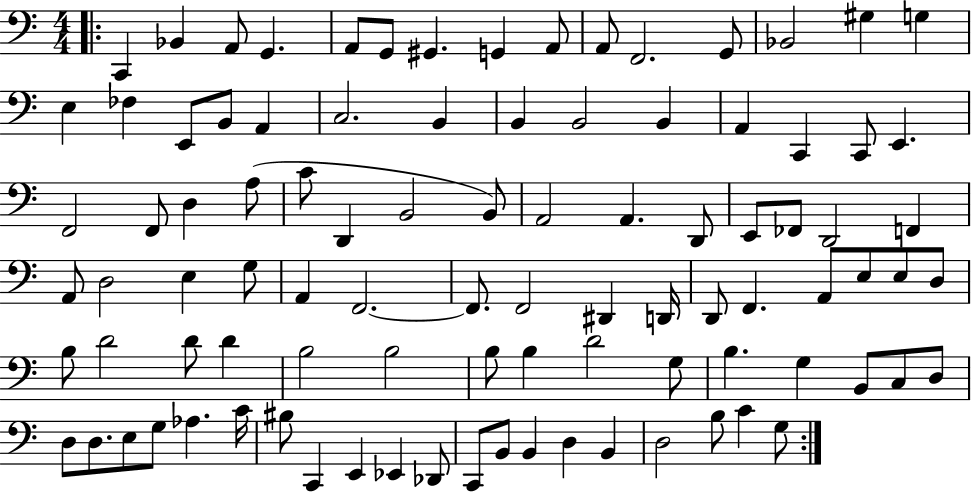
X:1
T:
M:4/4
L:1/8
K:C clef=bass
|: C,,2 _B,,2 A,, G,,3 | A,, G,, ^G,,3 =G,,2 A,, | A,, F,,6 G,, | _B,,4 ^G,2 =G,2 |
E,2 _F,2 E,, B,, A,,2 | C,6 B,,2 | B,,2 B,,4 B,,2 | A,,2 C,,2 C,, E,,3 |
F,,4 F,, D,2 (A, | C D,,2 B,,4 B,,) | A,,4 A,,3 D,, | E,, _F,, D,,4 =F,,2 |
A,, D,4 E,2 G, | A,,2 F,,6- | F,,3/2 F,,4 ^D,,2 =D,,/2 | D,, F,,3 A,, E, E, D, |
B, D4 D D2 | B,4 B,4 | B, B,2 D4 G, | B,3 G,2 B,, C, D, |
D, D,3/2 E, G, _A,3 C/2 | ^B, C,,2 E,,2 _E,,2 _D,, | C,, B,, B,,2 D,2 B,,2 | D,4 B, C2 G, :|